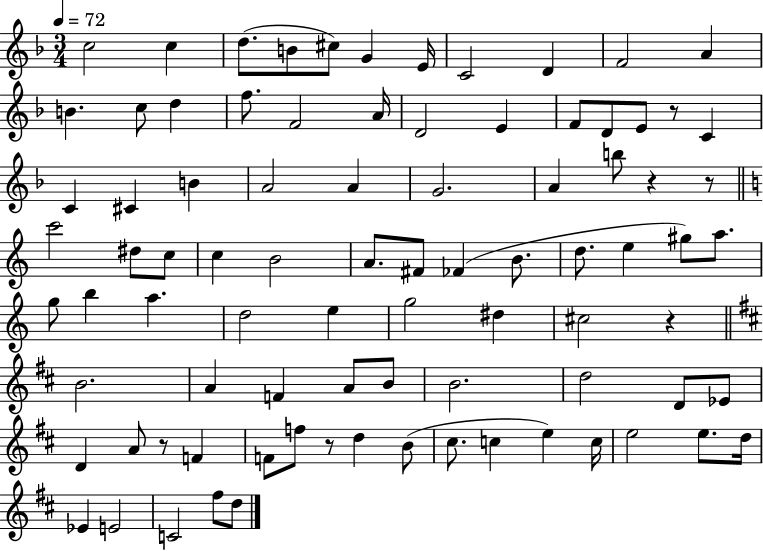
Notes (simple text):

C5/h C5/q D5/e. B4/e C#5/e G4/q E4/s C4/h D4/q F4/h A4/q B4/q. C5/e D5/q F5/e. F4/h A4/s D4/h E4/q F4/e D4/e E4/e R/e C4/q C4/q C#4/q B4/q A4/h A4/q G4/h. A4/q B5/e R/q R/e C6/h D#5/e C5/e C5/q B4/h A4/e. F#4/e Fb4/q B4/e. D5/e. E5/q G#5/e A5/e. G5/e B5/q A5/q. D5/h E5/q G5/h D#5/q C#5/h R/q B4/h. A4/q F4/q A4/e B4/e B4/h. D5/h D4/e Eb4/e D4/q A4/e R/e F4/q F4/e F5/e R/e D5/q B4/e C#5/e. C5/q E5/q C5/s E5/h E5/e. D5/s Eb4/q E4/h C4/h F#5/e D5/e